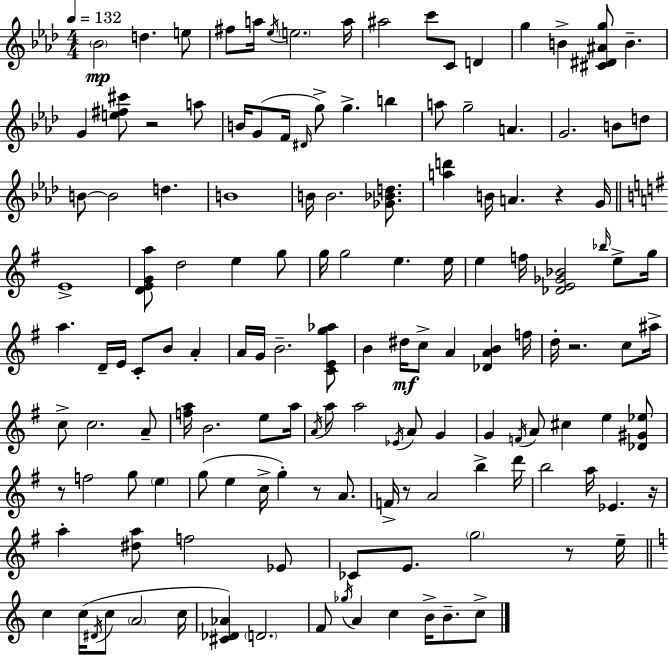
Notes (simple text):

Bb4/h D5/q. E5/e F#5/e A5/s {Eb5/s} E5/h. A5/s A#5/h C6/e C4/e D4/q G5/q B4/q [C#4,D#4,A#4,G5]/e B4/q. G4/q [E5,F#5,C#6]/e R/h A5/e B4/s G4/e F4/s {D#4/s} G5/e G5/q. B5/q A5/e G5/h A4/q. G4/h. B4/e D5/e B4/e B4/h D5/q. B4/w B4/s B4/h. [Gb4,Bb4,D5]/e. [A5,D6]/q B4/s A4/q. R/q G4/s E4/w [D4,E4,G4,A5]/e D5/h E5/q G5/e G5/s G5/h E5/q. E5/s E5/q F5/s [Db4,E4,Gb4,Bb4]/h {Bb5/s} E5/e G5/s A5/q. D4/s E4/s C4/e B4/e A4/q A4/s G4/s B4/h. [C4,E4,G5,Ab5]/e B4/q D#5/s C5/e A4/q [Db4,A4,B4]/q F5/s D5/s R/h. C5/e A#5/s C5/e C5/h. A4/e [F5,A5]/s B4/h. E5/e A5/s {A4/s} A5/e A5/h {Eb4/s} A4/e G4/q G4/q {F4/s} A4/e C#5/q E5/q [Db4,G#4,Eb5]/e R/e F5/h G5/e E5/q G5/e E5/q C5/s G5/q R/e A4/e. F4/s R/e A4/h B5/q D6/s B5/h A5/s Eb4/q. R/s A5/q [D#5,A5]/e F5/h Eb4/e Cb4/e E4/e. G5/h R/e E5/s C5/q C5/s {D#4/s} C5/e A4/h C5/s [C#4,Db4,Ab4]/q D4/h. F4/e {Gb5/s} A4/q C5/q B4/s B4/e. C5/e